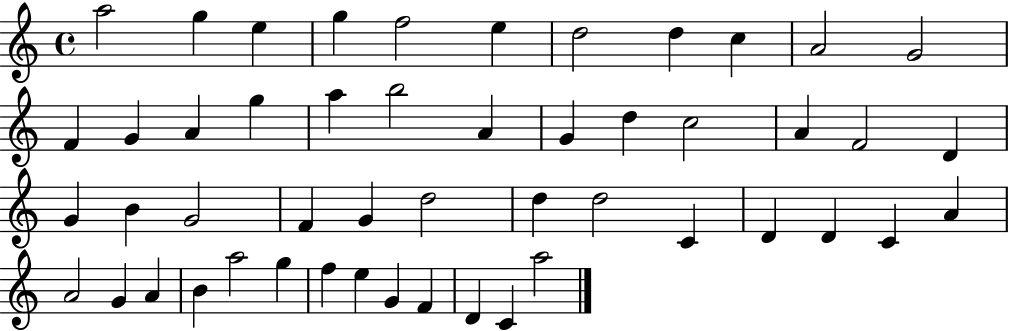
A5/h G5/q E5/q G5/q F5/h E5/q D5/h D5/q C5/q A4/h G4/h F4/q G4/q A4/q G5/q A5/q B5/h A4/q G4/q D5/q C5/h A4/q F4/h D4/q G4/q B4/q G4/h F4/q G4/q D5/h D5/q D5/h C4/q D4/q D4/q C4/q A4/q A4/h G4/q A4/q B4/q A5/h G5/q F5/q E5/q G4/q F4/q D4/q C4/q A5/h